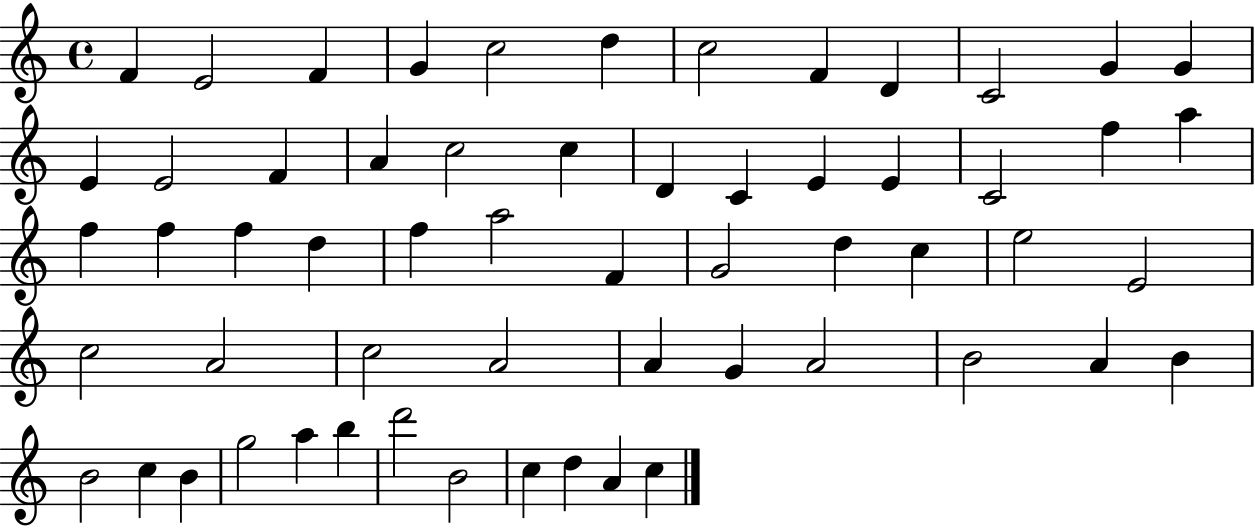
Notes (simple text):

F4/q E4/h F4/q G4/q C5/h D5/q C5/h F4/q D4/q C4/h G4/q G4/q E4/q E4/h F4/q A4/q C5/h C5/q D4/q C4/q E4/q E4/q C4/h F5/q A5/q F5/q F5/q F5/q D5/q F5/q A5/h F4/q G4/h D5/q C5/q E5/h E4/h C5/h A4/h C5/h A4/h A4/q G4/q A4/h B4/h A4/q B4/q B4/h C5/q B4/q G5/h A5/q B5/q D6/h B4/h C5/q D5/q A4/q C5/q